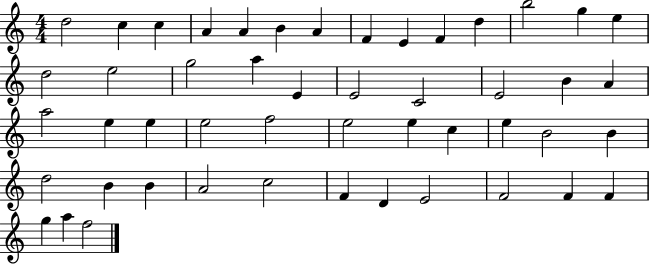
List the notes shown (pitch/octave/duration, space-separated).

D5/h C5/q C5/q A4/q A4/q B4/q A4/q F4/q E4/q F4/q D5/q B5/h G5/q E5/q D5/h E5/h G5/h A5/q E4/q E4/h C4/h E4/h B4/q A4/q A5/h E5/q E5/q E5/h F5/h E5/h E5/q C5/q E5/q B4/h B4/q D5/h B4/q B4/q A4/h C5/h F4/q D4/q E4/h F4/h F4/q F4/q G5/q A5/q F5/h